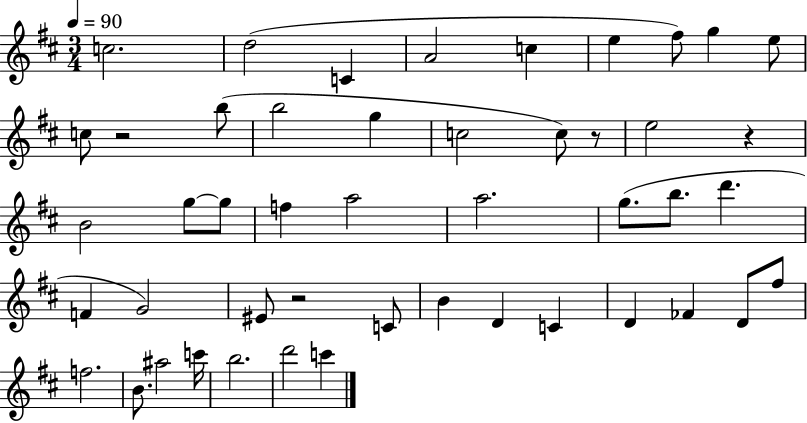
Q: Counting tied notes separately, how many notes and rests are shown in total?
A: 47